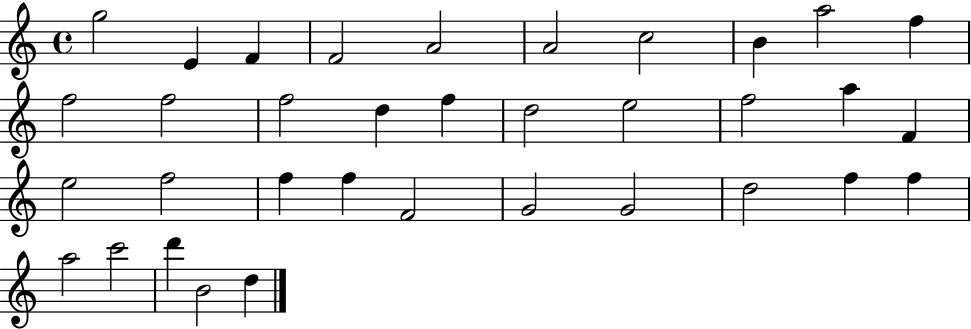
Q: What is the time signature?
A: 4/4